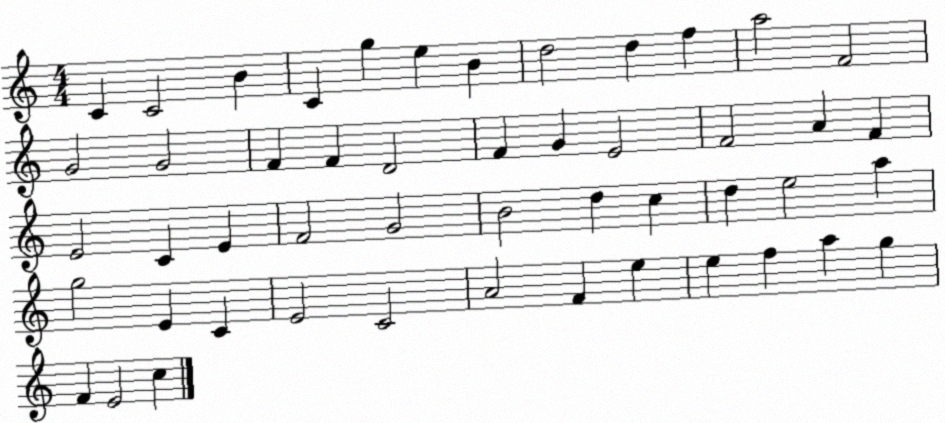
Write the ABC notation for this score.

X:1
T:
M:4/4
L:1/8
K:C
C2 C4 B2 | C2 g2 e2 B2 | d4 d2 f2 | a4 F4 |
G4 G4 | F2 F2 D4 | F2 G2 E4 | F4 A2 F2 |
E4 C2 E2 | F4 G4 | B4 d2 c2 | d2 e4 a2 |
g4 E2 C2 | E4 C4 | A4 F2 e2 | e2 f2 a2 g2 |
F2 E4 c2 |]